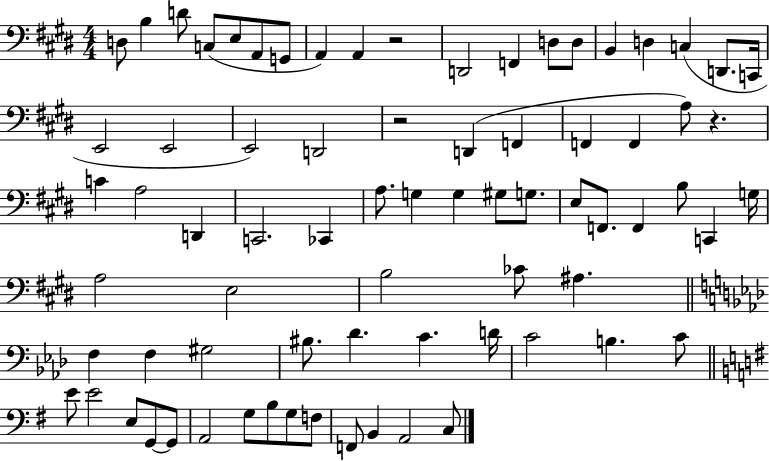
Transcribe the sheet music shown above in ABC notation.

X:1
T:
M:4/4
L:1/8
K:E clef=bass
=D, B,2 =D (=C, E, A,, =G,, | A,,2) A,,2 z4 | =D,,4 =F,,2 =D, =D, | B,,2 =D,2 (=C,2 =D,,3/2 =C,,/2 |
E,,4 E,,4 | E,,4) =D,,4 | z4 (=D,,2 =F,,2 | =F,,2 =F,,2 A,) z3 |
=C2 A,4 =D,,2 | =C,,6 _C,,2 | A,3/2 =G,2 =G,2 ^G, =G,3/2 | E, =F,,3/2 =F,,2 B, =C,,2 =G,/2 |
A,4 E,4 | B,4 _C ^A,3 ||
K:Ab clef=bass
F,2 F,2 ^G,4 | ^B,3/2 D3 C3 =D/2 | C4 =B,3 C ||
K:G clef=bass
E E4 E, G,,- G,, | A,,4 G, B, G, =F, | =F,, B,,2 A,,4 C, |]